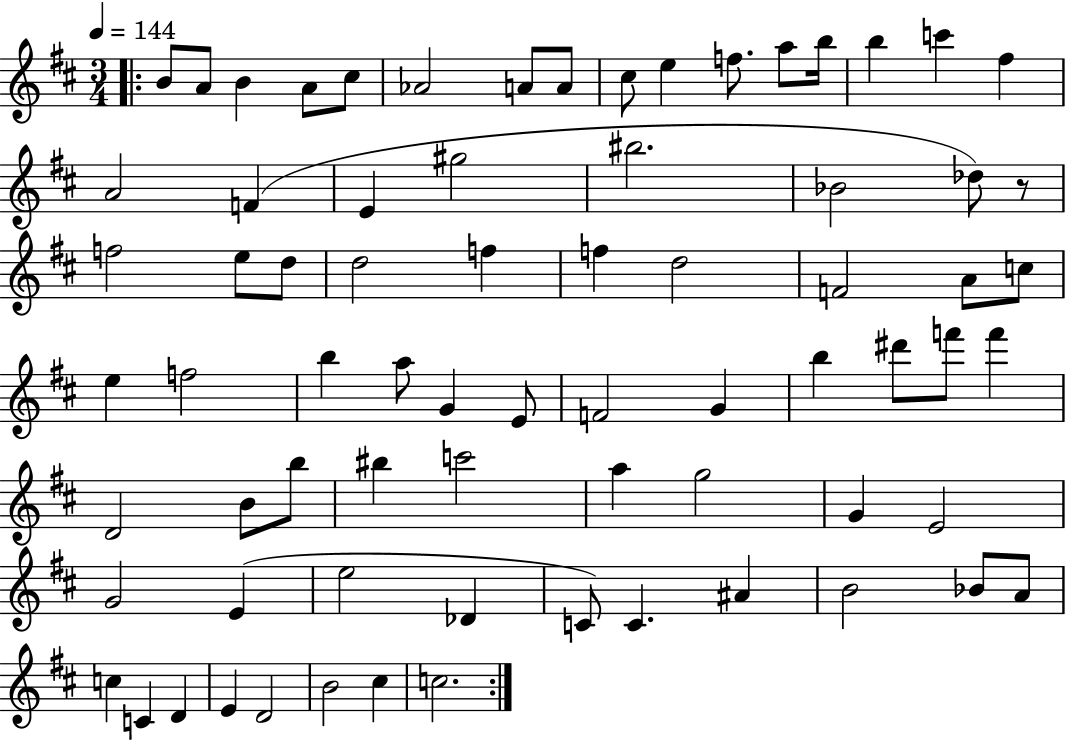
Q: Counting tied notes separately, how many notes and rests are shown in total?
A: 73